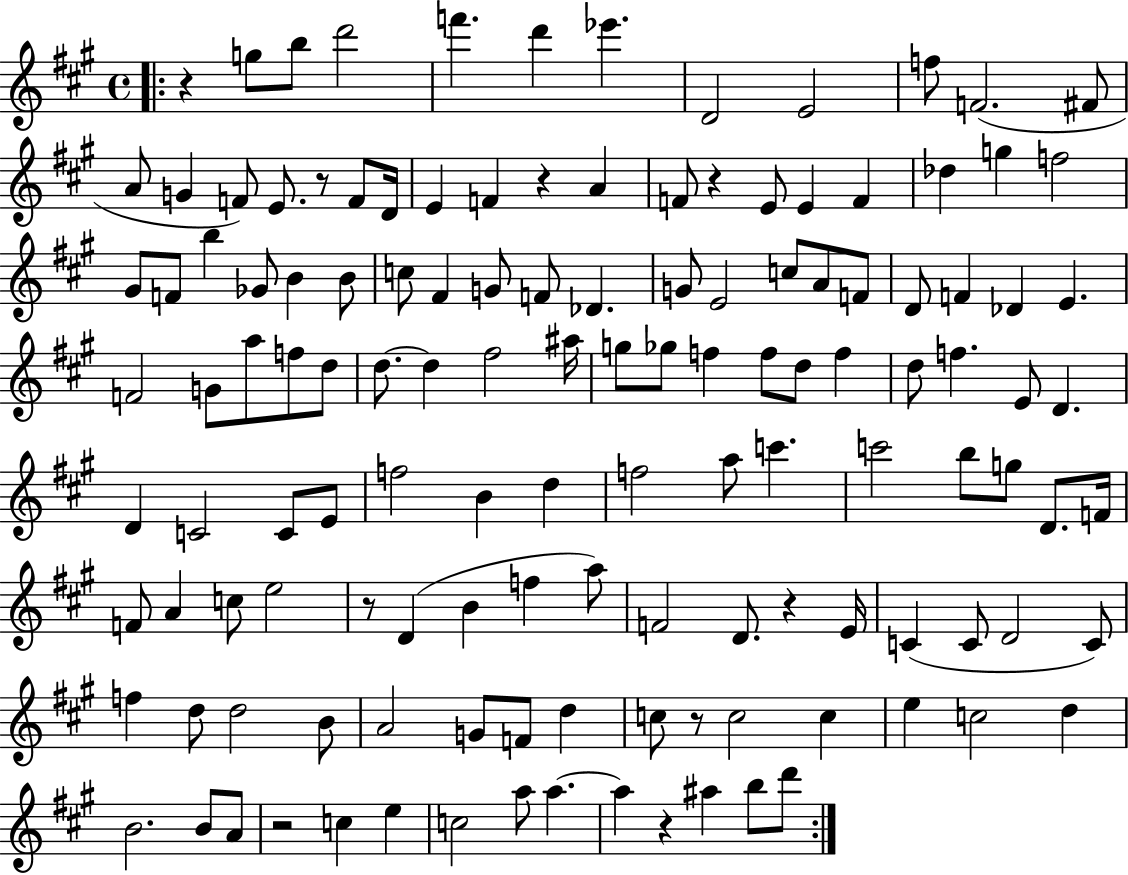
{
  \clef treble
  \time 4/4
  \defaultTimeSignature
  \key a \major
  \repeat volta 2 { \bar ".|:" r4 g''8 b''8 d'''2 | f'''4. d'''4 ees'''4. | d'2 e'2 | f''8 f'2.( fis'8 | \break a'8 g'4 f'8) e'8. r8 f'8 d'16 | e'4 f'4 r4 a'4 | f'8 r4 e'8 e'4 f'4 | des''4 g''4 f''2 | \break gis'8 f'8 b''4 ges'8 b'4 b'8 | c''8 fis'4 g'8 f'8 des'4. | g'8 e'2 c''8 a'8 f'8 | d'8 f'4 des'4 e'4. | \break f'2 g'8 a''8 f''8 d''8 | d''8.~ d''4 fis''2 ais''16 | g''8 ges''8 f''4 f''8 d''8 f''4 | d''8 f''4. e'8 d'4. | \break d'4 c'2 c'8 e'8 | f''2 b'4 d''4 | f''2 a''8 c'''4. | c'''2 b''8 g''8 d'8. f'16 | \break f'8 a'4 c''8 e''2 | r8 d'4( b'4 f''4 a''8) | f'2 d'8. r4 e'16 | c'4( c'8 d'2 c'8) | \break f''4 d''8 d''2 b'8 | a'2 g'8 f'8 d''4 | c''8 r8 c''2 c''4 | e''4 c''2 d''4 | \break b'2. b'8 a'8 | r2 c''4 e''4 | c''2 a''8 a''4.~ | a''4 r4 ais''4 b''8 d'''8 | \break }
}